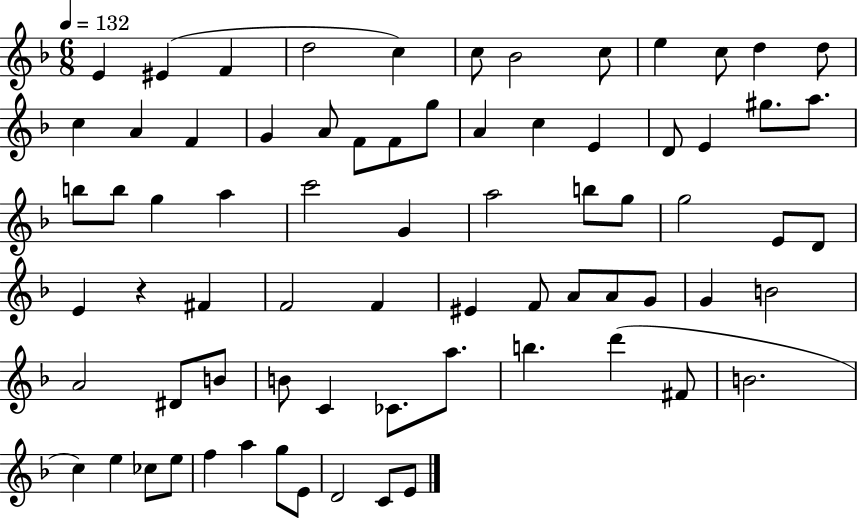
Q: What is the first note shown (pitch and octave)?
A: E4